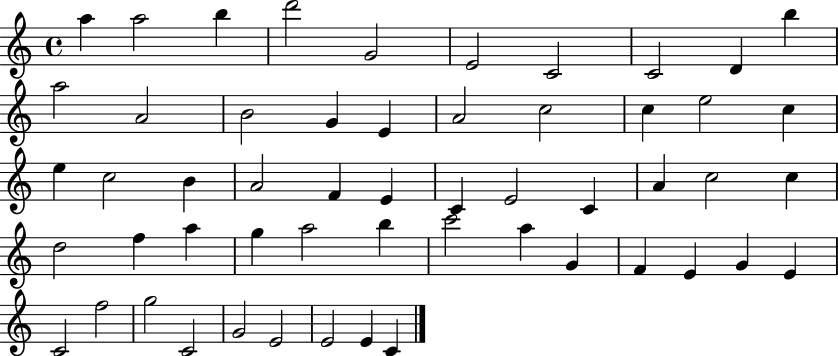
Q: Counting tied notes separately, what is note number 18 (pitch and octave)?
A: C5